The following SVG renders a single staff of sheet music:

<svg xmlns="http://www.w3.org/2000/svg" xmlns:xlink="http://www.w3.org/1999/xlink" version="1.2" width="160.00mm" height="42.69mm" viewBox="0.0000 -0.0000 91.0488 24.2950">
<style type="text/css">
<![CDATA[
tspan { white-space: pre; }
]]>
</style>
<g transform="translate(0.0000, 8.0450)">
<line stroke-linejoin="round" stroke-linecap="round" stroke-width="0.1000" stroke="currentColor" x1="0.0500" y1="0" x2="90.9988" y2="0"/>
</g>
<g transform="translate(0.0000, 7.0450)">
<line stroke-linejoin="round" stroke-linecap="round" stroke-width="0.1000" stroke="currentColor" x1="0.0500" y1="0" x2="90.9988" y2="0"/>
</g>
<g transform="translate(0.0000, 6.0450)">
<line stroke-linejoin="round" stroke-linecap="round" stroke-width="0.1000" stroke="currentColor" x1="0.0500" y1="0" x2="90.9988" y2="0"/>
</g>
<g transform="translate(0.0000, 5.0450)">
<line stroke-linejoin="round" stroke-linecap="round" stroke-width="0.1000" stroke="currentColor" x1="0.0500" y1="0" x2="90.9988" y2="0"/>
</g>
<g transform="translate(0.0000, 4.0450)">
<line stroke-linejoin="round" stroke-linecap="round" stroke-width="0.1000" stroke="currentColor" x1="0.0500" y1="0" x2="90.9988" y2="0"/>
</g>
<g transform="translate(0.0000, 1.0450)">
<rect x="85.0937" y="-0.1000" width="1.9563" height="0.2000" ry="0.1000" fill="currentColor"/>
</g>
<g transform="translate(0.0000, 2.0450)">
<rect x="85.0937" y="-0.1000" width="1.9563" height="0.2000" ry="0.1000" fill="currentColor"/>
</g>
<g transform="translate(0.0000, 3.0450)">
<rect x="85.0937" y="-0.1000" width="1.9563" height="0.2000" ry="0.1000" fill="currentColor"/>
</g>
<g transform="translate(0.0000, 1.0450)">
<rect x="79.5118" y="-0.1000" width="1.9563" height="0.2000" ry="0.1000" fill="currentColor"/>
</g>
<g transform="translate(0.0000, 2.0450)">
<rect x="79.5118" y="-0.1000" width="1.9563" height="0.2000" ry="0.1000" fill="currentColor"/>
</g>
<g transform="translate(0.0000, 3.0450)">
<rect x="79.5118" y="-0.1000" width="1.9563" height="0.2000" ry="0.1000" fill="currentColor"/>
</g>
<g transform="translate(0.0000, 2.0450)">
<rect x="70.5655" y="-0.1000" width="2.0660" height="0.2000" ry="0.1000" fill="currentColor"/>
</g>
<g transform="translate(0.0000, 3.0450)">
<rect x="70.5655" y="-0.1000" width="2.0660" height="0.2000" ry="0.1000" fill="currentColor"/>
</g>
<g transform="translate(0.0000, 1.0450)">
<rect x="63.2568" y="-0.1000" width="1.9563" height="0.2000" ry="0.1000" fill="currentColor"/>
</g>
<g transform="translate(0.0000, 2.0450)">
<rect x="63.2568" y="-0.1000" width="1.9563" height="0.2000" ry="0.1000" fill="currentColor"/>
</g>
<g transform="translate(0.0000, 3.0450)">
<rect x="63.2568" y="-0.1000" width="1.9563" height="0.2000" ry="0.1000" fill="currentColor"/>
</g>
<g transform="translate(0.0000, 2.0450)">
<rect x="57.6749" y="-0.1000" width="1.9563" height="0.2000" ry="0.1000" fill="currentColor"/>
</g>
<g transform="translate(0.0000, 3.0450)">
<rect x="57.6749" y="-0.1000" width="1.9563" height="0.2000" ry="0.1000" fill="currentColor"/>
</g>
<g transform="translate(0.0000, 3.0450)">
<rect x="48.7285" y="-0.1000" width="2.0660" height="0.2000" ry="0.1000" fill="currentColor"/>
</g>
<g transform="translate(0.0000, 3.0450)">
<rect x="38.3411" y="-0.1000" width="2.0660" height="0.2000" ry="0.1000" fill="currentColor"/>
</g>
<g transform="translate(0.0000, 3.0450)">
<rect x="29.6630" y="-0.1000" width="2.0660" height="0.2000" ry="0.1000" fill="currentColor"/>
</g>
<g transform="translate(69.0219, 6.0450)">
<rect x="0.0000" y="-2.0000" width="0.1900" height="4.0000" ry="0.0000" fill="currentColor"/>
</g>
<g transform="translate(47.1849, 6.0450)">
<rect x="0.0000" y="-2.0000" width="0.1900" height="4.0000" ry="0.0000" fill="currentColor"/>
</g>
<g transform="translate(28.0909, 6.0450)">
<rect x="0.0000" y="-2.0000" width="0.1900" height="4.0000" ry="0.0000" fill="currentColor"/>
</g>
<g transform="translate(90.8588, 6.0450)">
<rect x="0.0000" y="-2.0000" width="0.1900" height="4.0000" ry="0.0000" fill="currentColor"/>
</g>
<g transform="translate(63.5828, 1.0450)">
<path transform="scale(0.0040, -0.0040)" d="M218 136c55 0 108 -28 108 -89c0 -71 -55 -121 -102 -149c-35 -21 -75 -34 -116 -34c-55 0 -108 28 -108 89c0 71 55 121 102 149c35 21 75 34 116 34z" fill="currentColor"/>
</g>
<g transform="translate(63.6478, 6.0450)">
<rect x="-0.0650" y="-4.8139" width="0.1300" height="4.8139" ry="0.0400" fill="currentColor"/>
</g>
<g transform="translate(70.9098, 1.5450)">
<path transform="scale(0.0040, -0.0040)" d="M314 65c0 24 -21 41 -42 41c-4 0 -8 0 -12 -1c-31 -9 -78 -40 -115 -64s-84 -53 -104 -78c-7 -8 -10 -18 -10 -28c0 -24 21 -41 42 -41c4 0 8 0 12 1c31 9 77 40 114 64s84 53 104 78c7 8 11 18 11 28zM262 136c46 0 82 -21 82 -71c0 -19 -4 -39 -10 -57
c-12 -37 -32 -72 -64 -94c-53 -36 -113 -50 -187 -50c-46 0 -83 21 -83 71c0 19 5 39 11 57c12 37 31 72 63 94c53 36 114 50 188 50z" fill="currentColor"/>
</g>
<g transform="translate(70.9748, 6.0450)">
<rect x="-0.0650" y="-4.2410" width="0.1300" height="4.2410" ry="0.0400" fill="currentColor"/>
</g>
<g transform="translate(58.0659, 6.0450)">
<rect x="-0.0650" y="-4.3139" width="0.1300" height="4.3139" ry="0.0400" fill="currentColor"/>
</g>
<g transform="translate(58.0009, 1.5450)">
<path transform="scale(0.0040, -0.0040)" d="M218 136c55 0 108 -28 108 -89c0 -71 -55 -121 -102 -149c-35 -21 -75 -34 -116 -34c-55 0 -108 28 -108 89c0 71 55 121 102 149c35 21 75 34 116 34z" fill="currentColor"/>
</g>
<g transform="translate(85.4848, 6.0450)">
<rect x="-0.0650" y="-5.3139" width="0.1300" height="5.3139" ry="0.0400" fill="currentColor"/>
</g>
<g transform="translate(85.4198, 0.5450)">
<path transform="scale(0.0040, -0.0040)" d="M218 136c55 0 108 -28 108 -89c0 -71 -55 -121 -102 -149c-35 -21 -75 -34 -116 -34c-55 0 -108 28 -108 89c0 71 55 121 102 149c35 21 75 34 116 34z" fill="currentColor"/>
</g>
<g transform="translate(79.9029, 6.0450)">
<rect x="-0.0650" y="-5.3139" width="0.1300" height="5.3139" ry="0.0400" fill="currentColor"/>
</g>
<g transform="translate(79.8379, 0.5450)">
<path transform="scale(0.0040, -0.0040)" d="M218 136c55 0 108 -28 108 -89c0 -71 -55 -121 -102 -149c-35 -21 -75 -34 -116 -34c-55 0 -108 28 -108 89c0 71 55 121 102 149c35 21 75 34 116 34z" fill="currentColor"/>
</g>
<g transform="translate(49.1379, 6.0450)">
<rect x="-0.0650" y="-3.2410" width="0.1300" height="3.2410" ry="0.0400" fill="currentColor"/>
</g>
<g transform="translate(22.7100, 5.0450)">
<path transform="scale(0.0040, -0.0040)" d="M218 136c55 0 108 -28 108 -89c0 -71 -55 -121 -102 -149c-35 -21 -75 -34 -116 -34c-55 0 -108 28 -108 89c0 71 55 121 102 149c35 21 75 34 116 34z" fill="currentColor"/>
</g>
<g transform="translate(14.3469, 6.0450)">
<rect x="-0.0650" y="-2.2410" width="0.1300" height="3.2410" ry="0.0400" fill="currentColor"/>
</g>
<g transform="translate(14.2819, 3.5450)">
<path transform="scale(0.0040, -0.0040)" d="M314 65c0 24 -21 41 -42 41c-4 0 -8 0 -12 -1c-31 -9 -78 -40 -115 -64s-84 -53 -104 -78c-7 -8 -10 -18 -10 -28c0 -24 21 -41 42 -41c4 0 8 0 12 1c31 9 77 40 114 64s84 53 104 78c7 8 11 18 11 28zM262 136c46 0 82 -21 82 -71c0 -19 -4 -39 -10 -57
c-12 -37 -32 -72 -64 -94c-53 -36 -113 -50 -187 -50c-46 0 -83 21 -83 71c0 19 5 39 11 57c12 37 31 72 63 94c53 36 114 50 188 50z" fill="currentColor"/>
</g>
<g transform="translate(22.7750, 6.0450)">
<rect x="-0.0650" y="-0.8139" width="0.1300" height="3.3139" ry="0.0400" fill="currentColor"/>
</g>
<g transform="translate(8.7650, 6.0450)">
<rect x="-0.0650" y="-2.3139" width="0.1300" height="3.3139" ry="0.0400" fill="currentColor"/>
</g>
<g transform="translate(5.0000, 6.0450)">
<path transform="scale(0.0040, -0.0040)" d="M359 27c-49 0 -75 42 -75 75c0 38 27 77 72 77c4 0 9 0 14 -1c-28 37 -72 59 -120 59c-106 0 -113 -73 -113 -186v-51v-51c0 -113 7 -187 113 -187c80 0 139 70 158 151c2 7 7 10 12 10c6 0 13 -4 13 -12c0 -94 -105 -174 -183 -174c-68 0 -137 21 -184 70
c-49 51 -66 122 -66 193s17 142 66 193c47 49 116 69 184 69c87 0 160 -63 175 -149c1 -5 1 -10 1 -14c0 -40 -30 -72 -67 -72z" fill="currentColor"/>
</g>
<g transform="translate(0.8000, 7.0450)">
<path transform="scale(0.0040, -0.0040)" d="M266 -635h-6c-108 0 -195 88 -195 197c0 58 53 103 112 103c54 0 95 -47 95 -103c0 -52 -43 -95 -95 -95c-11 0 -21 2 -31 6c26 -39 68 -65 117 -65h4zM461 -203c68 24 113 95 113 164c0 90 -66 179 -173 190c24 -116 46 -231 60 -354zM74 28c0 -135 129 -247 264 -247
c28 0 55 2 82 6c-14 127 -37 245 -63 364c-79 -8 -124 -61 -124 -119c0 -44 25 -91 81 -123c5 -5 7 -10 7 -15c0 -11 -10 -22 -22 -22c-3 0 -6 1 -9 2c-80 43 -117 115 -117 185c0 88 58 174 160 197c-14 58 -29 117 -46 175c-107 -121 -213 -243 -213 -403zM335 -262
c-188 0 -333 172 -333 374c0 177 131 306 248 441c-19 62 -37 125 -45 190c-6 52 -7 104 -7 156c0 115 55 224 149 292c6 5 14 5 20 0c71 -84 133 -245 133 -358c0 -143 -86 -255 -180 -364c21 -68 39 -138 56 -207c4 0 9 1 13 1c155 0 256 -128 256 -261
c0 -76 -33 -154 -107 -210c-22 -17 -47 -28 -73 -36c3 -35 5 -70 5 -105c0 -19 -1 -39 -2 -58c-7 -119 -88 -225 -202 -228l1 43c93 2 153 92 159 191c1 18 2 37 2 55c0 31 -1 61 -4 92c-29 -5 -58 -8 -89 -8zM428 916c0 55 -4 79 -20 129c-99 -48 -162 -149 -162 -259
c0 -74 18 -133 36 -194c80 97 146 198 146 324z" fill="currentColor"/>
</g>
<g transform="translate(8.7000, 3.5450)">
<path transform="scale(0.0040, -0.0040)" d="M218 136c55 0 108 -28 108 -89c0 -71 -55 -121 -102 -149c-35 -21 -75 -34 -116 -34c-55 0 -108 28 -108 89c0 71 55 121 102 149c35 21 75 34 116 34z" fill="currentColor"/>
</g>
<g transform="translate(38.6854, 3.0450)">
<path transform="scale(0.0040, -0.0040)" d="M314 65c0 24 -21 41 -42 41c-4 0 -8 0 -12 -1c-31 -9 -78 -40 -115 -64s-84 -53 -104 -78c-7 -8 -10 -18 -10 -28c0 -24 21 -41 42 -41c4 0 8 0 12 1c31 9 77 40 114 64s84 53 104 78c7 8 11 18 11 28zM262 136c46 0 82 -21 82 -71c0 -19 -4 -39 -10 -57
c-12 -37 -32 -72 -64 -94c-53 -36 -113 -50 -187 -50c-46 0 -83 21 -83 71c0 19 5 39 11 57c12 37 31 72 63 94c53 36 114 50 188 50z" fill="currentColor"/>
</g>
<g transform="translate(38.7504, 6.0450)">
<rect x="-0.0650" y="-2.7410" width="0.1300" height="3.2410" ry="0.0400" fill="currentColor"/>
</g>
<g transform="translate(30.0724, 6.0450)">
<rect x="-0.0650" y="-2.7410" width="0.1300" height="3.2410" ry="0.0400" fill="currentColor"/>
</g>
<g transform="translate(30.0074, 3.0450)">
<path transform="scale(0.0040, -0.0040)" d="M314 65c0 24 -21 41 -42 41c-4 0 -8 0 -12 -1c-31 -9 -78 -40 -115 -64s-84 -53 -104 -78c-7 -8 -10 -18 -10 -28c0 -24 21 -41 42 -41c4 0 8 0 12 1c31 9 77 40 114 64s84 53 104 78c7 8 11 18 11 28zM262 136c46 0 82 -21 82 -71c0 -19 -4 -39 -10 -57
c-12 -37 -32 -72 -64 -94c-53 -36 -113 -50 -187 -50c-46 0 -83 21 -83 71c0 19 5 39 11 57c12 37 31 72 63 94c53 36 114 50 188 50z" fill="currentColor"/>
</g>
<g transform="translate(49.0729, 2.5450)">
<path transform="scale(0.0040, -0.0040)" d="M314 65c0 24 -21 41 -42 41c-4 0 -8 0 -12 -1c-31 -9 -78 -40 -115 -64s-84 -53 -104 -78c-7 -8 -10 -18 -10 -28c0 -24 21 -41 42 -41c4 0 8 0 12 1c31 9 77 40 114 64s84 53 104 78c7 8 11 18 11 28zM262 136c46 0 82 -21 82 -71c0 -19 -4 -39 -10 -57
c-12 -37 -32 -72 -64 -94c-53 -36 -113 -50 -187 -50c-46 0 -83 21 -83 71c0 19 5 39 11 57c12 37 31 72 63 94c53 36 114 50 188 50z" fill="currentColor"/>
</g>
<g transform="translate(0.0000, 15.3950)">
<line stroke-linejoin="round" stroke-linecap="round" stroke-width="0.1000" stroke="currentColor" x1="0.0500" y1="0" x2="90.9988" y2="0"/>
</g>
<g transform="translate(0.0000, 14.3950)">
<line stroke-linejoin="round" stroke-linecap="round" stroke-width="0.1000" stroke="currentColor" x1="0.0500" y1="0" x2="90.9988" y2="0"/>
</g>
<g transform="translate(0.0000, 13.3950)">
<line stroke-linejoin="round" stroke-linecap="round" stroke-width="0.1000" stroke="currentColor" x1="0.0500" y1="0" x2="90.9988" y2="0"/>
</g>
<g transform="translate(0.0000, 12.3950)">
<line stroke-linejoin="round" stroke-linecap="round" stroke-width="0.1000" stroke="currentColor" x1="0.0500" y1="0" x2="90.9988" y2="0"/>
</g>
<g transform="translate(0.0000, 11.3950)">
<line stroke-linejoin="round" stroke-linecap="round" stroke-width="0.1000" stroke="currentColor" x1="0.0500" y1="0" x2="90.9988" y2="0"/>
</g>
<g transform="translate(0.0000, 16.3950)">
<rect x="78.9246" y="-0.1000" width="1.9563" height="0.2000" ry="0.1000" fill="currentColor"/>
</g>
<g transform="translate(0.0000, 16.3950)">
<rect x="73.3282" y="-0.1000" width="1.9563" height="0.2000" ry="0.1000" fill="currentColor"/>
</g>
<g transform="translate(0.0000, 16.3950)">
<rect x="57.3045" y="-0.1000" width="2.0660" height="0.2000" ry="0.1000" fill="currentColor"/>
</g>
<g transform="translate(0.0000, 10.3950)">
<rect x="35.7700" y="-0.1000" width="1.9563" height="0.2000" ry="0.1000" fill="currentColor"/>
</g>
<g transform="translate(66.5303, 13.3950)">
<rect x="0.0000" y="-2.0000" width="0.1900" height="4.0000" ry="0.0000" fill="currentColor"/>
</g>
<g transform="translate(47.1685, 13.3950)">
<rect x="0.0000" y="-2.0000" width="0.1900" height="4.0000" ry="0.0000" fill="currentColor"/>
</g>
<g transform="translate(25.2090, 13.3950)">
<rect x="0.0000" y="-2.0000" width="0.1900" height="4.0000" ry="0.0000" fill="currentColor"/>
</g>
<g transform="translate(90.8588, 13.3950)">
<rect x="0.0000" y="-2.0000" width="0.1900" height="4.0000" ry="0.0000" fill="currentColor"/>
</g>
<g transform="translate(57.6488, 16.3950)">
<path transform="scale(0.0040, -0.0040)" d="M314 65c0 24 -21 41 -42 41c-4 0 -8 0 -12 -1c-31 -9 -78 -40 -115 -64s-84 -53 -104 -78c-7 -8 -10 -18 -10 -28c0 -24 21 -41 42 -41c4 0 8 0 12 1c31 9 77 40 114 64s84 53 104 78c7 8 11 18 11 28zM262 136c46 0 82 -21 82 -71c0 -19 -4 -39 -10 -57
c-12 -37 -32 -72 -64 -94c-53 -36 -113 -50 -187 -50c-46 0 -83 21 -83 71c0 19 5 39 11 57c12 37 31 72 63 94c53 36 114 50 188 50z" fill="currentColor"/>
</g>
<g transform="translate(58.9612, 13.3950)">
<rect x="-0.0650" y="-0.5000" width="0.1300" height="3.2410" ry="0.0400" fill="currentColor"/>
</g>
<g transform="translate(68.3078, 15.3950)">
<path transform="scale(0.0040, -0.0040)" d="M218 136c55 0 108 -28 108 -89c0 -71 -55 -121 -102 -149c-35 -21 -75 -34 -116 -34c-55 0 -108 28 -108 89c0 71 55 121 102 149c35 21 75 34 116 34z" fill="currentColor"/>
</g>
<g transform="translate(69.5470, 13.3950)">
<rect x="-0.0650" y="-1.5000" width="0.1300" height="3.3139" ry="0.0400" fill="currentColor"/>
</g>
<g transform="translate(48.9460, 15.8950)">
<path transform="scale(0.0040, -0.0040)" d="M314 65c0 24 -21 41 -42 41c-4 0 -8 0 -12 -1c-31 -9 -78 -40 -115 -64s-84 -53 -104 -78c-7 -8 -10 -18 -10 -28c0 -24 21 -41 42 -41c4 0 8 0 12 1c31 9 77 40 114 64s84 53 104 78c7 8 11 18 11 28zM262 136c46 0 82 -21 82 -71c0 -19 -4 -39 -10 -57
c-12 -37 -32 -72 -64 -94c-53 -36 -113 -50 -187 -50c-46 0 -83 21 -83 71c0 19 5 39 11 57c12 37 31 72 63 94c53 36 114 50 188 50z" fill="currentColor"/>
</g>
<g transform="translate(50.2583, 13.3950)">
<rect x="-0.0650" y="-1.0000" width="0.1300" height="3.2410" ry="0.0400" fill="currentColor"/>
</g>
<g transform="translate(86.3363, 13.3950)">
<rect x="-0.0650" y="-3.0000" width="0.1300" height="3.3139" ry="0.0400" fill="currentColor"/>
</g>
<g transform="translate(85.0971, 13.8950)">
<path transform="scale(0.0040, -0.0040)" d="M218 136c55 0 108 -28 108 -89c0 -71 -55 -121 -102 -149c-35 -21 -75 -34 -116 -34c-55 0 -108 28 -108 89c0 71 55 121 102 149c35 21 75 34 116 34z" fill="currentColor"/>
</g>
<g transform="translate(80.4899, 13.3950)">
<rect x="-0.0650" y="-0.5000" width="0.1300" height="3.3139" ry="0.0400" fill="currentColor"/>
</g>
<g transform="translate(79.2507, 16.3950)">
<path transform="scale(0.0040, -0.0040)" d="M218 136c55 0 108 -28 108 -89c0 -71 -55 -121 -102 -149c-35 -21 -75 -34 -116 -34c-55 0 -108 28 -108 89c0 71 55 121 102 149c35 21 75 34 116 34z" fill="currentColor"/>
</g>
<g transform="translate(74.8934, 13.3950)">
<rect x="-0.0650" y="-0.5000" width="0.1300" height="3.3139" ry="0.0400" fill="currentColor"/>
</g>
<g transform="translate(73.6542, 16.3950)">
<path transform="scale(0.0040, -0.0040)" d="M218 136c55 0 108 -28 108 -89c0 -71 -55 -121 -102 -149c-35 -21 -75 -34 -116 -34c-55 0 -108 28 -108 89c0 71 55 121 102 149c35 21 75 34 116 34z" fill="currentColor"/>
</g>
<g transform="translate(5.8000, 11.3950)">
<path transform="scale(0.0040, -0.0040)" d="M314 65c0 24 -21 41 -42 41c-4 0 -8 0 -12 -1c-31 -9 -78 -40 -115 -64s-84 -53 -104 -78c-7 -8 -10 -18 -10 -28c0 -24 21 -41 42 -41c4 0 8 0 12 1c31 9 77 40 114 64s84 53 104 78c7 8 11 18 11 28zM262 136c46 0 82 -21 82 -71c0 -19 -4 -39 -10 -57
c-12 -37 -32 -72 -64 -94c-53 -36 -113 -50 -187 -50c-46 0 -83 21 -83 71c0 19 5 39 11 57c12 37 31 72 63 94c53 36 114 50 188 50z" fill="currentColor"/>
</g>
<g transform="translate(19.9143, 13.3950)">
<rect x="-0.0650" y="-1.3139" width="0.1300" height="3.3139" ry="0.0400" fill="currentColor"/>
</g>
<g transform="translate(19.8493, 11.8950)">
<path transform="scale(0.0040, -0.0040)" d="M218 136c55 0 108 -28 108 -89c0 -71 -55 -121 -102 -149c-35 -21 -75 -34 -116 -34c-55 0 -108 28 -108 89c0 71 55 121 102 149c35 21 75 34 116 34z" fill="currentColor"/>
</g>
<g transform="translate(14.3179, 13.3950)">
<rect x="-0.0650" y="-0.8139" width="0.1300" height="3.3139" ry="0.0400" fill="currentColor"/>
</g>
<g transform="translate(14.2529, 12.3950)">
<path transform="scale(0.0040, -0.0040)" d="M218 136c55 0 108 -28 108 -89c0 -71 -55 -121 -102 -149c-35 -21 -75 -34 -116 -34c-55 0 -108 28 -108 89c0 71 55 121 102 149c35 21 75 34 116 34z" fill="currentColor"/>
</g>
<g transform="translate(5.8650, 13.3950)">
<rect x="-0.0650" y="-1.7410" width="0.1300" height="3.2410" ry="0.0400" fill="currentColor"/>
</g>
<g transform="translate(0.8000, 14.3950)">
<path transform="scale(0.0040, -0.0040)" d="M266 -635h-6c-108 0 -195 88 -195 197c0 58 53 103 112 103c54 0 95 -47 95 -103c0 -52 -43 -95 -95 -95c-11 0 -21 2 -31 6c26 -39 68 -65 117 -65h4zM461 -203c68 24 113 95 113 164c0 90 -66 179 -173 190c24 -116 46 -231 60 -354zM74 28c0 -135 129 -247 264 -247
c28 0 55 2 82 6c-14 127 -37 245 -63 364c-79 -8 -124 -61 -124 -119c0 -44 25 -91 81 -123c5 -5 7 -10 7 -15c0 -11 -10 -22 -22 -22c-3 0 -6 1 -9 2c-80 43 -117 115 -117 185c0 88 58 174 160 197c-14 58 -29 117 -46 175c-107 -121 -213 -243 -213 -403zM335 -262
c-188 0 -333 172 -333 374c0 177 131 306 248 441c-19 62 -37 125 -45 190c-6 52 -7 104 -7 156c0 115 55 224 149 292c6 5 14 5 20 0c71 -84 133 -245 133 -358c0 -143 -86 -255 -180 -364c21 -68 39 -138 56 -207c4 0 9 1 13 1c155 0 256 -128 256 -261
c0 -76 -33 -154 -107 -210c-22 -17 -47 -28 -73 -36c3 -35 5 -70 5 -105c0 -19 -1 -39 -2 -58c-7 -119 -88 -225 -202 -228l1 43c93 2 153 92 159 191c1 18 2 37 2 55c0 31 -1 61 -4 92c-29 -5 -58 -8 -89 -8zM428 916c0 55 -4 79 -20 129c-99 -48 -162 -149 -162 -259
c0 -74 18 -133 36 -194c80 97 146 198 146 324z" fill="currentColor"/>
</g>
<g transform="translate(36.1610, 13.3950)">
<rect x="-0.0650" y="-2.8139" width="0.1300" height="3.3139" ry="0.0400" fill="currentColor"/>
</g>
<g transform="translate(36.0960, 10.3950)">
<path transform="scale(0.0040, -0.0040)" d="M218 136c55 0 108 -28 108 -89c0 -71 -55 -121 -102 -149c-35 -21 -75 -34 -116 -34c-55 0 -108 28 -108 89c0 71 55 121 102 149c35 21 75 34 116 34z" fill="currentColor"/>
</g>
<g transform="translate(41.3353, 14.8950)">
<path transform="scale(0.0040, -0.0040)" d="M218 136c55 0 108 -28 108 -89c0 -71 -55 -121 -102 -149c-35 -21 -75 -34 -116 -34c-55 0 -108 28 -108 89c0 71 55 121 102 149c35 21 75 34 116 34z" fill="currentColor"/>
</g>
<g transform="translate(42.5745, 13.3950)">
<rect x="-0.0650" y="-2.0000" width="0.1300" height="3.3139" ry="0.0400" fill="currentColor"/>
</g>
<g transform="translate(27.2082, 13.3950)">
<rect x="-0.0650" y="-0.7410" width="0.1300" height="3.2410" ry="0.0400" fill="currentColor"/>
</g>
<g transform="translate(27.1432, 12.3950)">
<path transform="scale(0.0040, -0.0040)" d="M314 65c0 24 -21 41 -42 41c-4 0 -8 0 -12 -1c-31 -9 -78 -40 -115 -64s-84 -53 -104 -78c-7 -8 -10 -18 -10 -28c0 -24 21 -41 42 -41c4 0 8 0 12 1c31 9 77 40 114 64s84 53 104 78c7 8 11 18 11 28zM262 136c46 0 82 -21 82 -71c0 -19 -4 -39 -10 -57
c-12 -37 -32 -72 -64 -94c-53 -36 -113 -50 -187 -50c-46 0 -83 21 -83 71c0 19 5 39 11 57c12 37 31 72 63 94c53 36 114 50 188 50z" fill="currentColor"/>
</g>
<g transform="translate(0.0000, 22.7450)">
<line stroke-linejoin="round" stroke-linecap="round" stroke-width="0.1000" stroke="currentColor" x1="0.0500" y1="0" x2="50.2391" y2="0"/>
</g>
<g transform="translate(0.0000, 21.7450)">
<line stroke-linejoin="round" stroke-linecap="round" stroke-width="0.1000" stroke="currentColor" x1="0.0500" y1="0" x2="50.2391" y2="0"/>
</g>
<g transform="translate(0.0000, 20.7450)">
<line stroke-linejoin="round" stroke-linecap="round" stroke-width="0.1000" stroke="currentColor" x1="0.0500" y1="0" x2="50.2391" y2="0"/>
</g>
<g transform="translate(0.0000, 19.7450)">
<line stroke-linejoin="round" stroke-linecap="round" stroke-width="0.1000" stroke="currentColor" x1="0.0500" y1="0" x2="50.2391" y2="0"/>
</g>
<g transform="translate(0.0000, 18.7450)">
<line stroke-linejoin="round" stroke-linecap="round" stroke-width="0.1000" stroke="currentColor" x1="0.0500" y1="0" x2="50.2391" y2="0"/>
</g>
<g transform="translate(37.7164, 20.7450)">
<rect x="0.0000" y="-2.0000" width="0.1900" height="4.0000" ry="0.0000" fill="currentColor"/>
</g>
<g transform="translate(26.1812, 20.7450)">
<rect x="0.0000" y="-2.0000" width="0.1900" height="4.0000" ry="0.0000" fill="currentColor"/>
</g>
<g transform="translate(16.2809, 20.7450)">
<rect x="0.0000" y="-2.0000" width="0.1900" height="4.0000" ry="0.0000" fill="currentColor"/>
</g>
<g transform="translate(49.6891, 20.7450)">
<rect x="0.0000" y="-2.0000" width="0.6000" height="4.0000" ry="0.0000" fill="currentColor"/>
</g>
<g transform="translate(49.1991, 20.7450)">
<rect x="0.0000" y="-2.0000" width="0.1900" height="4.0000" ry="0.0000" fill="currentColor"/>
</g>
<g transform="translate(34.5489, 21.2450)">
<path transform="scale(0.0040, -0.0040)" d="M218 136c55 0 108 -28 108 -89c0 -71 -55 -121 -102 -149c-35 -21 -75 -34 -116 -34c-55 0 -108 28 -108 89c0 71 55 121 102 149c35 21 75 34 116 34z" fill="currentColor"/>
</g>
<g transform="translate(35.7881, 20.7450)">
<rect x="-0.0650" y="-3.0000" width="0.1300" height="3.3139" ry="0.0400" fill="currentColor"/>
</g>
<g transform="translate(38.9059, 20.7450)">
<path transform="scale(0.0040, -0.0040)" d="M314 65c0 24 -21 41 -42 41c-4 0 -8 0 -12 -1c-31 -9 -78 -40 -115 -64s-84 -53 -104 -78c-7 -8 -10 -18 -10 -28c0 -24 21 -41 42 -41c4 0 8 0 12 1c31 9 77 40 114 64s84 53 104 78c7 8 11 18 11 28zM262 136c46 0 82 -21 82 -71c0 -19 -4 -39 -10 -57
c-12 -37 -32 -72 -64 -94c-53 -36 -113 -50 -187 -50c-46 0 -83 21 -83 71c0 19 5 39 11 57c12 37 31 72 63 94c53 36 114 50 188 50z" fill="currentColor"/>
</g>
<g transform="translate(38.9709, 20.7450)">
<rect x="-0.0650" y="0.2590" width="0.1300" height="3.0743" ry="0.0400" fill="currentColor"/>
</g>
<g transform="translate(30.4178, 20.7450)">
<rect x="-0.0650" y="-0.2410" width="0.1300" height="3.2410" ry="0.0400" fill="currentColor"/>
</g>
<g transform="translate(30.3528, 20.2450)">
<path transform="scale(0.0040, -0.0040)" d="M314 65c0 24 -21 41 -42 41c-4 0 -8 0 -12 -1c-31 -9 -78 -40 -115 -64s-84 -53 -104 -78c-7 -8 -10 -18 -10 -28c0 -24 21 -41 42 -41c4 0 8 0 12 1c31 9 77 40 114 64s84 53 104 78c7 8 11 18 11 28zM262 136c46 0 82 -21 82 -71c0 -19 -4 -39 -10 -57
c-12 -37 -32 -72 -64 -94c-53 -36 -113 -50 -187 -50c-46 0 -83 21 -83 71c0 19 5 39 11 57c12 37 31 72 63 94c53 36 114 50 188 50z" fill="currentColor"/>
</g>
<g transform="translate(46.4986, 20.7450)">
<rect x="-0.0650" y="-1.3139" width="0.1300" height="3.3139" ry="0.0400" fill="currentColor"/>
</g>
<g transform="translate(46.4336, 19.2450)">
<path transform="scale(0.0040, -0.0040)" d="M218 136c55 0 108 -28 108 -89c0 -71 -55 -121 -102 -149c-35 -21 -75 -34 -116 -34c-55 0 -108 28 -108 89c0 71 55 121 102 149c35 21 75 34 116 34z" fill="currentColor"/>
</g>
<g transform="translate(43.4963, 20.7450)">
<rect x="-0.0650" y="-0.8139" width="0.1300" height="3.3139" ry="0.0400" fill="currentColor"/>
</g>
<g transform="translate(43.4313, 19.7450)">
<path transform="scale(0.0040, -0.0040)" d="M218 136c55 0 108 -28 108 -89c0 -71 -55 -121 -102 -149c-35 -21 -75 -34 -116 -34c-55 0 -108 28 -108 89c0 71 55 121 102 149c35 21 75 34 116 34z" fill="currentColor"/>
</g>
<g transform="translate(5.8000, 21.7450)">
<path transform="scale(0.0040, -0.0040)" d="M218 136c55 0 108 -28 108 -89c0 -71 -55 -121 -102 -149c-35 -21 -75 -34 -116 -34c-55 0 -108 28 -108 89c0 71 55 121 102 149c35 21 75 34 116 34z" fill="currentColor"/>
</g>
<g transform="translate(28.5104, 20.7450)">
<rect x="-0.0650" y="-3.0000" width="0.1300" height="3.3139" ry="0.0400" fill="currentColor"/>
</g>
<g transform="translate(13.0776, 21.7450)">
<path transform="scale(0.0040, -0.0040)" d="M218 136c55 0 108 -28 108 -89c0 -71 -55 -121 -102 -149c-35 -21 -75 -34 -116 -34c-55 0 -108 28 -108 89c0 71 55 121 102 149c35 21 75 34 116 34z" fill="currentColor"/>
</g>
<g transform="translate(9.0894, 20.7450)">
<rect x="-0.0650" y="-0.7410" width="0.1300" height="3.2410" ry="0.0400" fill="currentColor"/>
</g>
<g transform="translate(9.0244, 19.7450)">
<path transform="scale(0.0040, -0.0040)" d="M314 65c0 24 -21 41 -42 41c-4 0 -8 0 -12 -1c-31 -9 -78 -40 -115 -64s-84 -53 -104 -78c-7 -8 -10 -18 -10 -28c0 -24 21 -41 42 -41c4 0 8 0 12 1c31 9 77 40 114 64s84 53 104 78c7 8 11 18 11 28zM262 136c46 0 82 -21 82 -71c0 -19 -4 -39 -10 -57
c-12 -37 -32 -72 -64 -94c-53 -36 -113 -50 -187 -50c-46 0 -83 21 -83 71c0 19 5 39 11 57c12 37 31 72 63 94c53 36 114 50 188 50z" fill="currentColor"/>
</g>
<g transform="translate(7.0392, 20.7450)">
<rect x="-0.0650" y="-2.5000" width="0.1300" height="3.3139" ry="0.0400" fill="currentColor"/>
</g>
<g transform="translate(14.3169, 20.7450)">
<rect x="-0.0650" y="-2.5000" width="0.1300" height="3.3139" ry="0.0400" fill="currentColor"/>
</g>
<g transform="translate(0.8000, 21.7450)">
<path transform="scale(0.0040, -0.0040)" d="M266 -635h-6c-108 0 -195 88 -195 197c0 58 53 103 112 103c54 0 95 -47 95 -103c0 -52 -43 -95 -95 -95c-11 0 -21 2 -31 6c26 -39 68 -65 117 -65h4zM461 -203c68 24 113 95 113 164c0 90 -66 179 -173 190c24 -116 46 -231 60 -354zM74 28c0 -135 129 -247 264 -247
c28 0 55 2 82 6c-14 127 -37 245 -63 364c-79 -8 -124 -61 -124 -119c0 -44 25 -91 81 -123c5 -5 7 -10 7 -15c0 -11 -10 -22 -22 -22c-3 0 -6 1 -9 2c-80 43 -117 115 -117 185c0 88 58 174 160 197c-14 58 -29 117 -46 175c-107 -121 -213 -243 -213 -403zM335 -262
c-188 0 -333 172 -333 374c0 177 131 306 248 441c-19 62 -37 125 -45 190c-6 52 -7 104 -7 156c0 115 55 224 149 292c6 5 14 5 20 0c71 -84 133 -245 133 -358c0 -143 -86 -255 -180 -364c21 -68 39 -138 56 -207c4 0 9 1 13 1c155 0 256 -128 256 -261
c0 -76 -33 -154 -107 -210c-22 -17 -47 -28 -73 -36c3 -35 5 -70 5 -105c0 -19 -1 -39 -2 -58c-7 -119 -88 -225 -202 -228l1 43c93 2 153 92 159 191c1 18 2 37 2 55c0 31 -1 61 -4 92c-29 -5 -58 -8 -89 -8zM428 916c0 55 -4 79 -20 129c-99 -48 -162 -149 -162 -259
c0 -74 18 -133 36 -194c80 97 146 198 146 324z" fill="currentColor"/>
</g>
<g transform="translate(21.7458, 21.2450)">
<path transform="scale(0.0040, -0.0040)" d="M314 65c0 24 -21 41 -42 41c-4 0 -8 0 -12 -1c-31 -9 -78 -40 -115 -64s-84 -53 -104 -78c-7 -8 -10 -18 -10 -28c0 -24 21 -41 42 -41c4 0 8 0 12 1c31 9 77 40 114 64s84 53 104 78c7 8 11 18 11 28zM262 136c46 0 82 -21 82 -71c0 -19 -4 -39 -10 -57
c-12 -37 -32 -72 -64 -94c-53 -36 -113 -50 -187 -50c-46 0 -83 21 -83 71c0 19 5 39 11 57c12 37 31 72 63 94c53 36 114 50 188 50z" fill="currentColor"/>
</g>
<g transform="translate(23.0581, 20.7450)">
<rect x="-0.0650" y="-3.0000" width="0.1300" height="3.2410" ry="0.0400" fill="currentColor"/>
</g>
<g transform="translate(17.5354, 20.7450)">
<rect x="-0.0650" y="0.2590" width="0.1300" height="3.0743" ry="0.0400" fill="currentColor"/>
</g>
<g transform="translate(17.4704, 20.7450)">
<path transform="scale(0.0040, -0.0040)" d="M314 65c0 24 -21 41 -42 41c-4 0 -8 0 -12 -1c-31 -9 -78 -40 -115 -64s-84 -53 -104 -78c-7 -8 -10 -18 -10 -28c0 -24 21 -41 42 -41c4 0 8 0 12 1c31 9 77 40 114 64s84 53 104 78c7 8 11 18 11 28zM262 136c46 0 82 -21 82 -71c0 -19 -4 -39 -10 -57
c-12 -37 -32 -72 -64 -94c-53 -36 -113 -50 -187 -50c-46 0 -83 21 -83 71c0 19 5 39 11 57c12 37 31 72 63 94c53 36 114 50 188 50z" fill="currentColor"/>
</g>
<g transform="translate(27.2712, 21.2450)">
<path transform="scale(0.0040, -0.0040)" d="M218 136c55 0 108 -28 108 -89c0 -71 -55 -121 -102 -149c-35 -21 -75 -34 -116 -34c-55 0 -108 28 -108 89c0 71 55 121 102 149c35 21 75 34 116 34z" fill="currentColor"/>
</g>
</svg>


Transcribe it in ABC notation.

X:1
T:
M:C
L:1/8
K:C
g2 g4 d2 | a4 a4 | b4 d'2 e'2 | d'4 f'2 f'2 |
f4 d2 e2 | d4 a2 F2 | D4 C4 | E2 C2 C2 A2 |
G2 d4 G2 | B4 A4 | A2 c4 A2 | B4 d2 e2 |]